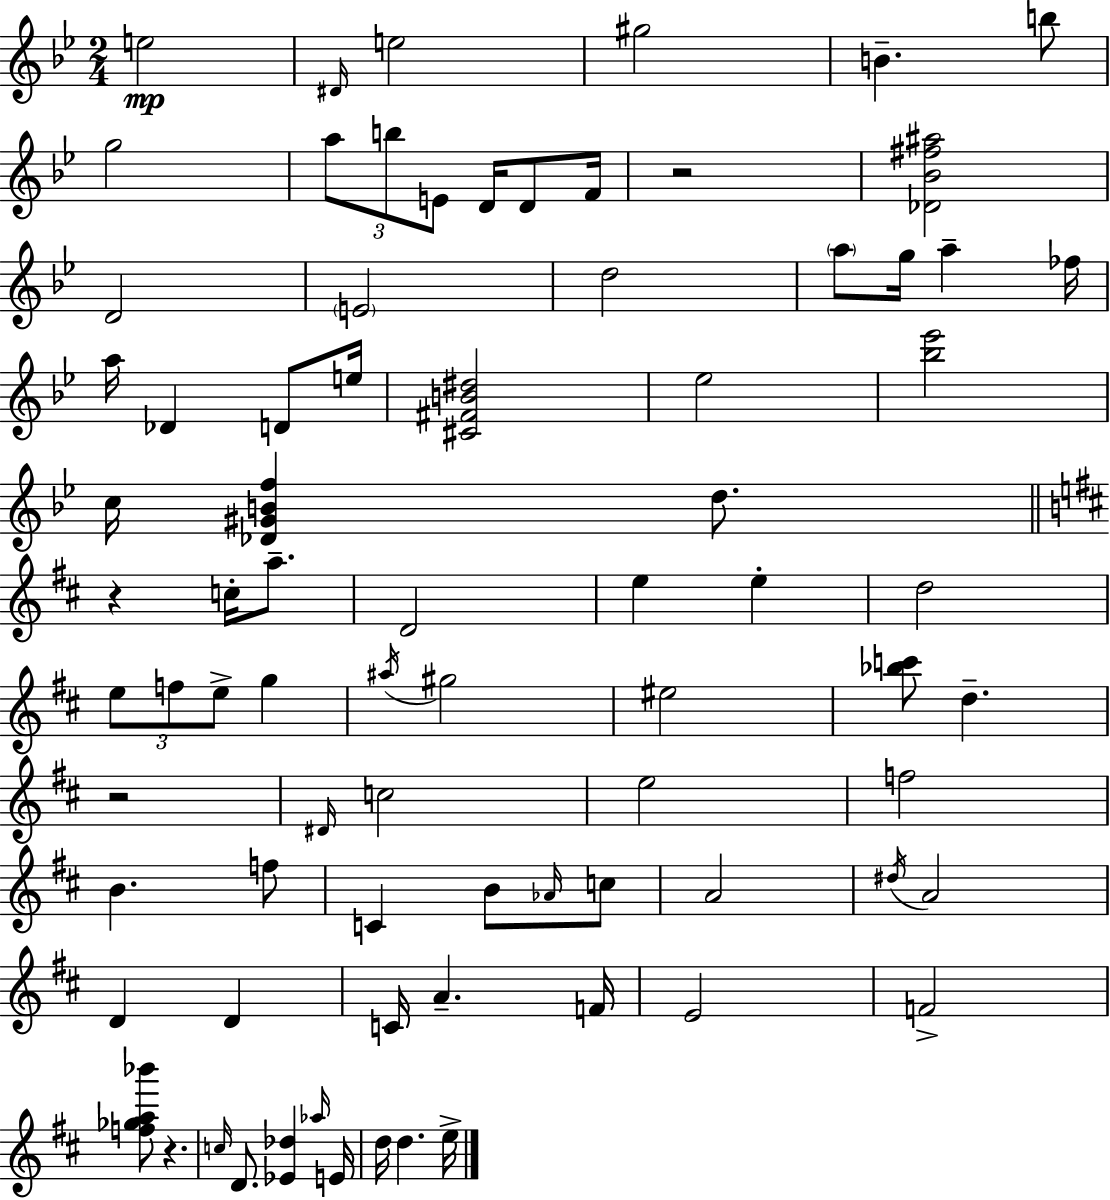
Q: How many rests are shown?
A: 4